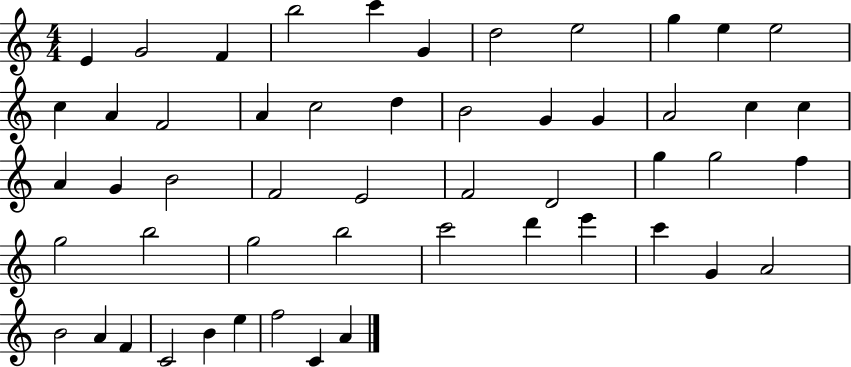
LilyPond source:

{
  \clef treble
  \numericTimeSignature
  \time 4/4
  \key c \major
  e'4 g'2 f'4 | b''2 c'''4 g'4 | d''2 e''2 | g''4 e''4 e''2 | \break c''4 a'4 f'2 | a'4 c''2 d''4 | b'2 g'4 g'4 | a'2 c''4 c''4 | \break a'4 g'4 b'2 | f'2 e'2 | f'2 d'2 | g''4 g''2 f''4 | \break g''2 b''2 | g''2 b''2 | c'''2 d'''4 e'''4 | c'''4 g'4 a'2 | \break b'2 a'4 f'4 | c'2 b'4 e''4 | f''2 c'4 a'4 | \bar "|."
}